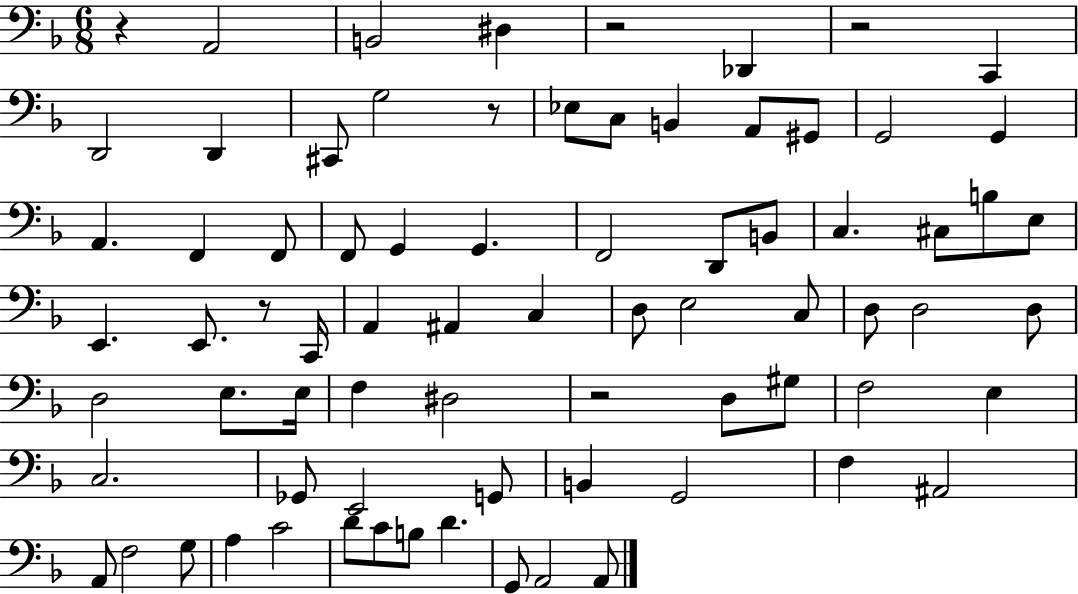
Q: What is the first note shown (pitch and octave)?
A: A2